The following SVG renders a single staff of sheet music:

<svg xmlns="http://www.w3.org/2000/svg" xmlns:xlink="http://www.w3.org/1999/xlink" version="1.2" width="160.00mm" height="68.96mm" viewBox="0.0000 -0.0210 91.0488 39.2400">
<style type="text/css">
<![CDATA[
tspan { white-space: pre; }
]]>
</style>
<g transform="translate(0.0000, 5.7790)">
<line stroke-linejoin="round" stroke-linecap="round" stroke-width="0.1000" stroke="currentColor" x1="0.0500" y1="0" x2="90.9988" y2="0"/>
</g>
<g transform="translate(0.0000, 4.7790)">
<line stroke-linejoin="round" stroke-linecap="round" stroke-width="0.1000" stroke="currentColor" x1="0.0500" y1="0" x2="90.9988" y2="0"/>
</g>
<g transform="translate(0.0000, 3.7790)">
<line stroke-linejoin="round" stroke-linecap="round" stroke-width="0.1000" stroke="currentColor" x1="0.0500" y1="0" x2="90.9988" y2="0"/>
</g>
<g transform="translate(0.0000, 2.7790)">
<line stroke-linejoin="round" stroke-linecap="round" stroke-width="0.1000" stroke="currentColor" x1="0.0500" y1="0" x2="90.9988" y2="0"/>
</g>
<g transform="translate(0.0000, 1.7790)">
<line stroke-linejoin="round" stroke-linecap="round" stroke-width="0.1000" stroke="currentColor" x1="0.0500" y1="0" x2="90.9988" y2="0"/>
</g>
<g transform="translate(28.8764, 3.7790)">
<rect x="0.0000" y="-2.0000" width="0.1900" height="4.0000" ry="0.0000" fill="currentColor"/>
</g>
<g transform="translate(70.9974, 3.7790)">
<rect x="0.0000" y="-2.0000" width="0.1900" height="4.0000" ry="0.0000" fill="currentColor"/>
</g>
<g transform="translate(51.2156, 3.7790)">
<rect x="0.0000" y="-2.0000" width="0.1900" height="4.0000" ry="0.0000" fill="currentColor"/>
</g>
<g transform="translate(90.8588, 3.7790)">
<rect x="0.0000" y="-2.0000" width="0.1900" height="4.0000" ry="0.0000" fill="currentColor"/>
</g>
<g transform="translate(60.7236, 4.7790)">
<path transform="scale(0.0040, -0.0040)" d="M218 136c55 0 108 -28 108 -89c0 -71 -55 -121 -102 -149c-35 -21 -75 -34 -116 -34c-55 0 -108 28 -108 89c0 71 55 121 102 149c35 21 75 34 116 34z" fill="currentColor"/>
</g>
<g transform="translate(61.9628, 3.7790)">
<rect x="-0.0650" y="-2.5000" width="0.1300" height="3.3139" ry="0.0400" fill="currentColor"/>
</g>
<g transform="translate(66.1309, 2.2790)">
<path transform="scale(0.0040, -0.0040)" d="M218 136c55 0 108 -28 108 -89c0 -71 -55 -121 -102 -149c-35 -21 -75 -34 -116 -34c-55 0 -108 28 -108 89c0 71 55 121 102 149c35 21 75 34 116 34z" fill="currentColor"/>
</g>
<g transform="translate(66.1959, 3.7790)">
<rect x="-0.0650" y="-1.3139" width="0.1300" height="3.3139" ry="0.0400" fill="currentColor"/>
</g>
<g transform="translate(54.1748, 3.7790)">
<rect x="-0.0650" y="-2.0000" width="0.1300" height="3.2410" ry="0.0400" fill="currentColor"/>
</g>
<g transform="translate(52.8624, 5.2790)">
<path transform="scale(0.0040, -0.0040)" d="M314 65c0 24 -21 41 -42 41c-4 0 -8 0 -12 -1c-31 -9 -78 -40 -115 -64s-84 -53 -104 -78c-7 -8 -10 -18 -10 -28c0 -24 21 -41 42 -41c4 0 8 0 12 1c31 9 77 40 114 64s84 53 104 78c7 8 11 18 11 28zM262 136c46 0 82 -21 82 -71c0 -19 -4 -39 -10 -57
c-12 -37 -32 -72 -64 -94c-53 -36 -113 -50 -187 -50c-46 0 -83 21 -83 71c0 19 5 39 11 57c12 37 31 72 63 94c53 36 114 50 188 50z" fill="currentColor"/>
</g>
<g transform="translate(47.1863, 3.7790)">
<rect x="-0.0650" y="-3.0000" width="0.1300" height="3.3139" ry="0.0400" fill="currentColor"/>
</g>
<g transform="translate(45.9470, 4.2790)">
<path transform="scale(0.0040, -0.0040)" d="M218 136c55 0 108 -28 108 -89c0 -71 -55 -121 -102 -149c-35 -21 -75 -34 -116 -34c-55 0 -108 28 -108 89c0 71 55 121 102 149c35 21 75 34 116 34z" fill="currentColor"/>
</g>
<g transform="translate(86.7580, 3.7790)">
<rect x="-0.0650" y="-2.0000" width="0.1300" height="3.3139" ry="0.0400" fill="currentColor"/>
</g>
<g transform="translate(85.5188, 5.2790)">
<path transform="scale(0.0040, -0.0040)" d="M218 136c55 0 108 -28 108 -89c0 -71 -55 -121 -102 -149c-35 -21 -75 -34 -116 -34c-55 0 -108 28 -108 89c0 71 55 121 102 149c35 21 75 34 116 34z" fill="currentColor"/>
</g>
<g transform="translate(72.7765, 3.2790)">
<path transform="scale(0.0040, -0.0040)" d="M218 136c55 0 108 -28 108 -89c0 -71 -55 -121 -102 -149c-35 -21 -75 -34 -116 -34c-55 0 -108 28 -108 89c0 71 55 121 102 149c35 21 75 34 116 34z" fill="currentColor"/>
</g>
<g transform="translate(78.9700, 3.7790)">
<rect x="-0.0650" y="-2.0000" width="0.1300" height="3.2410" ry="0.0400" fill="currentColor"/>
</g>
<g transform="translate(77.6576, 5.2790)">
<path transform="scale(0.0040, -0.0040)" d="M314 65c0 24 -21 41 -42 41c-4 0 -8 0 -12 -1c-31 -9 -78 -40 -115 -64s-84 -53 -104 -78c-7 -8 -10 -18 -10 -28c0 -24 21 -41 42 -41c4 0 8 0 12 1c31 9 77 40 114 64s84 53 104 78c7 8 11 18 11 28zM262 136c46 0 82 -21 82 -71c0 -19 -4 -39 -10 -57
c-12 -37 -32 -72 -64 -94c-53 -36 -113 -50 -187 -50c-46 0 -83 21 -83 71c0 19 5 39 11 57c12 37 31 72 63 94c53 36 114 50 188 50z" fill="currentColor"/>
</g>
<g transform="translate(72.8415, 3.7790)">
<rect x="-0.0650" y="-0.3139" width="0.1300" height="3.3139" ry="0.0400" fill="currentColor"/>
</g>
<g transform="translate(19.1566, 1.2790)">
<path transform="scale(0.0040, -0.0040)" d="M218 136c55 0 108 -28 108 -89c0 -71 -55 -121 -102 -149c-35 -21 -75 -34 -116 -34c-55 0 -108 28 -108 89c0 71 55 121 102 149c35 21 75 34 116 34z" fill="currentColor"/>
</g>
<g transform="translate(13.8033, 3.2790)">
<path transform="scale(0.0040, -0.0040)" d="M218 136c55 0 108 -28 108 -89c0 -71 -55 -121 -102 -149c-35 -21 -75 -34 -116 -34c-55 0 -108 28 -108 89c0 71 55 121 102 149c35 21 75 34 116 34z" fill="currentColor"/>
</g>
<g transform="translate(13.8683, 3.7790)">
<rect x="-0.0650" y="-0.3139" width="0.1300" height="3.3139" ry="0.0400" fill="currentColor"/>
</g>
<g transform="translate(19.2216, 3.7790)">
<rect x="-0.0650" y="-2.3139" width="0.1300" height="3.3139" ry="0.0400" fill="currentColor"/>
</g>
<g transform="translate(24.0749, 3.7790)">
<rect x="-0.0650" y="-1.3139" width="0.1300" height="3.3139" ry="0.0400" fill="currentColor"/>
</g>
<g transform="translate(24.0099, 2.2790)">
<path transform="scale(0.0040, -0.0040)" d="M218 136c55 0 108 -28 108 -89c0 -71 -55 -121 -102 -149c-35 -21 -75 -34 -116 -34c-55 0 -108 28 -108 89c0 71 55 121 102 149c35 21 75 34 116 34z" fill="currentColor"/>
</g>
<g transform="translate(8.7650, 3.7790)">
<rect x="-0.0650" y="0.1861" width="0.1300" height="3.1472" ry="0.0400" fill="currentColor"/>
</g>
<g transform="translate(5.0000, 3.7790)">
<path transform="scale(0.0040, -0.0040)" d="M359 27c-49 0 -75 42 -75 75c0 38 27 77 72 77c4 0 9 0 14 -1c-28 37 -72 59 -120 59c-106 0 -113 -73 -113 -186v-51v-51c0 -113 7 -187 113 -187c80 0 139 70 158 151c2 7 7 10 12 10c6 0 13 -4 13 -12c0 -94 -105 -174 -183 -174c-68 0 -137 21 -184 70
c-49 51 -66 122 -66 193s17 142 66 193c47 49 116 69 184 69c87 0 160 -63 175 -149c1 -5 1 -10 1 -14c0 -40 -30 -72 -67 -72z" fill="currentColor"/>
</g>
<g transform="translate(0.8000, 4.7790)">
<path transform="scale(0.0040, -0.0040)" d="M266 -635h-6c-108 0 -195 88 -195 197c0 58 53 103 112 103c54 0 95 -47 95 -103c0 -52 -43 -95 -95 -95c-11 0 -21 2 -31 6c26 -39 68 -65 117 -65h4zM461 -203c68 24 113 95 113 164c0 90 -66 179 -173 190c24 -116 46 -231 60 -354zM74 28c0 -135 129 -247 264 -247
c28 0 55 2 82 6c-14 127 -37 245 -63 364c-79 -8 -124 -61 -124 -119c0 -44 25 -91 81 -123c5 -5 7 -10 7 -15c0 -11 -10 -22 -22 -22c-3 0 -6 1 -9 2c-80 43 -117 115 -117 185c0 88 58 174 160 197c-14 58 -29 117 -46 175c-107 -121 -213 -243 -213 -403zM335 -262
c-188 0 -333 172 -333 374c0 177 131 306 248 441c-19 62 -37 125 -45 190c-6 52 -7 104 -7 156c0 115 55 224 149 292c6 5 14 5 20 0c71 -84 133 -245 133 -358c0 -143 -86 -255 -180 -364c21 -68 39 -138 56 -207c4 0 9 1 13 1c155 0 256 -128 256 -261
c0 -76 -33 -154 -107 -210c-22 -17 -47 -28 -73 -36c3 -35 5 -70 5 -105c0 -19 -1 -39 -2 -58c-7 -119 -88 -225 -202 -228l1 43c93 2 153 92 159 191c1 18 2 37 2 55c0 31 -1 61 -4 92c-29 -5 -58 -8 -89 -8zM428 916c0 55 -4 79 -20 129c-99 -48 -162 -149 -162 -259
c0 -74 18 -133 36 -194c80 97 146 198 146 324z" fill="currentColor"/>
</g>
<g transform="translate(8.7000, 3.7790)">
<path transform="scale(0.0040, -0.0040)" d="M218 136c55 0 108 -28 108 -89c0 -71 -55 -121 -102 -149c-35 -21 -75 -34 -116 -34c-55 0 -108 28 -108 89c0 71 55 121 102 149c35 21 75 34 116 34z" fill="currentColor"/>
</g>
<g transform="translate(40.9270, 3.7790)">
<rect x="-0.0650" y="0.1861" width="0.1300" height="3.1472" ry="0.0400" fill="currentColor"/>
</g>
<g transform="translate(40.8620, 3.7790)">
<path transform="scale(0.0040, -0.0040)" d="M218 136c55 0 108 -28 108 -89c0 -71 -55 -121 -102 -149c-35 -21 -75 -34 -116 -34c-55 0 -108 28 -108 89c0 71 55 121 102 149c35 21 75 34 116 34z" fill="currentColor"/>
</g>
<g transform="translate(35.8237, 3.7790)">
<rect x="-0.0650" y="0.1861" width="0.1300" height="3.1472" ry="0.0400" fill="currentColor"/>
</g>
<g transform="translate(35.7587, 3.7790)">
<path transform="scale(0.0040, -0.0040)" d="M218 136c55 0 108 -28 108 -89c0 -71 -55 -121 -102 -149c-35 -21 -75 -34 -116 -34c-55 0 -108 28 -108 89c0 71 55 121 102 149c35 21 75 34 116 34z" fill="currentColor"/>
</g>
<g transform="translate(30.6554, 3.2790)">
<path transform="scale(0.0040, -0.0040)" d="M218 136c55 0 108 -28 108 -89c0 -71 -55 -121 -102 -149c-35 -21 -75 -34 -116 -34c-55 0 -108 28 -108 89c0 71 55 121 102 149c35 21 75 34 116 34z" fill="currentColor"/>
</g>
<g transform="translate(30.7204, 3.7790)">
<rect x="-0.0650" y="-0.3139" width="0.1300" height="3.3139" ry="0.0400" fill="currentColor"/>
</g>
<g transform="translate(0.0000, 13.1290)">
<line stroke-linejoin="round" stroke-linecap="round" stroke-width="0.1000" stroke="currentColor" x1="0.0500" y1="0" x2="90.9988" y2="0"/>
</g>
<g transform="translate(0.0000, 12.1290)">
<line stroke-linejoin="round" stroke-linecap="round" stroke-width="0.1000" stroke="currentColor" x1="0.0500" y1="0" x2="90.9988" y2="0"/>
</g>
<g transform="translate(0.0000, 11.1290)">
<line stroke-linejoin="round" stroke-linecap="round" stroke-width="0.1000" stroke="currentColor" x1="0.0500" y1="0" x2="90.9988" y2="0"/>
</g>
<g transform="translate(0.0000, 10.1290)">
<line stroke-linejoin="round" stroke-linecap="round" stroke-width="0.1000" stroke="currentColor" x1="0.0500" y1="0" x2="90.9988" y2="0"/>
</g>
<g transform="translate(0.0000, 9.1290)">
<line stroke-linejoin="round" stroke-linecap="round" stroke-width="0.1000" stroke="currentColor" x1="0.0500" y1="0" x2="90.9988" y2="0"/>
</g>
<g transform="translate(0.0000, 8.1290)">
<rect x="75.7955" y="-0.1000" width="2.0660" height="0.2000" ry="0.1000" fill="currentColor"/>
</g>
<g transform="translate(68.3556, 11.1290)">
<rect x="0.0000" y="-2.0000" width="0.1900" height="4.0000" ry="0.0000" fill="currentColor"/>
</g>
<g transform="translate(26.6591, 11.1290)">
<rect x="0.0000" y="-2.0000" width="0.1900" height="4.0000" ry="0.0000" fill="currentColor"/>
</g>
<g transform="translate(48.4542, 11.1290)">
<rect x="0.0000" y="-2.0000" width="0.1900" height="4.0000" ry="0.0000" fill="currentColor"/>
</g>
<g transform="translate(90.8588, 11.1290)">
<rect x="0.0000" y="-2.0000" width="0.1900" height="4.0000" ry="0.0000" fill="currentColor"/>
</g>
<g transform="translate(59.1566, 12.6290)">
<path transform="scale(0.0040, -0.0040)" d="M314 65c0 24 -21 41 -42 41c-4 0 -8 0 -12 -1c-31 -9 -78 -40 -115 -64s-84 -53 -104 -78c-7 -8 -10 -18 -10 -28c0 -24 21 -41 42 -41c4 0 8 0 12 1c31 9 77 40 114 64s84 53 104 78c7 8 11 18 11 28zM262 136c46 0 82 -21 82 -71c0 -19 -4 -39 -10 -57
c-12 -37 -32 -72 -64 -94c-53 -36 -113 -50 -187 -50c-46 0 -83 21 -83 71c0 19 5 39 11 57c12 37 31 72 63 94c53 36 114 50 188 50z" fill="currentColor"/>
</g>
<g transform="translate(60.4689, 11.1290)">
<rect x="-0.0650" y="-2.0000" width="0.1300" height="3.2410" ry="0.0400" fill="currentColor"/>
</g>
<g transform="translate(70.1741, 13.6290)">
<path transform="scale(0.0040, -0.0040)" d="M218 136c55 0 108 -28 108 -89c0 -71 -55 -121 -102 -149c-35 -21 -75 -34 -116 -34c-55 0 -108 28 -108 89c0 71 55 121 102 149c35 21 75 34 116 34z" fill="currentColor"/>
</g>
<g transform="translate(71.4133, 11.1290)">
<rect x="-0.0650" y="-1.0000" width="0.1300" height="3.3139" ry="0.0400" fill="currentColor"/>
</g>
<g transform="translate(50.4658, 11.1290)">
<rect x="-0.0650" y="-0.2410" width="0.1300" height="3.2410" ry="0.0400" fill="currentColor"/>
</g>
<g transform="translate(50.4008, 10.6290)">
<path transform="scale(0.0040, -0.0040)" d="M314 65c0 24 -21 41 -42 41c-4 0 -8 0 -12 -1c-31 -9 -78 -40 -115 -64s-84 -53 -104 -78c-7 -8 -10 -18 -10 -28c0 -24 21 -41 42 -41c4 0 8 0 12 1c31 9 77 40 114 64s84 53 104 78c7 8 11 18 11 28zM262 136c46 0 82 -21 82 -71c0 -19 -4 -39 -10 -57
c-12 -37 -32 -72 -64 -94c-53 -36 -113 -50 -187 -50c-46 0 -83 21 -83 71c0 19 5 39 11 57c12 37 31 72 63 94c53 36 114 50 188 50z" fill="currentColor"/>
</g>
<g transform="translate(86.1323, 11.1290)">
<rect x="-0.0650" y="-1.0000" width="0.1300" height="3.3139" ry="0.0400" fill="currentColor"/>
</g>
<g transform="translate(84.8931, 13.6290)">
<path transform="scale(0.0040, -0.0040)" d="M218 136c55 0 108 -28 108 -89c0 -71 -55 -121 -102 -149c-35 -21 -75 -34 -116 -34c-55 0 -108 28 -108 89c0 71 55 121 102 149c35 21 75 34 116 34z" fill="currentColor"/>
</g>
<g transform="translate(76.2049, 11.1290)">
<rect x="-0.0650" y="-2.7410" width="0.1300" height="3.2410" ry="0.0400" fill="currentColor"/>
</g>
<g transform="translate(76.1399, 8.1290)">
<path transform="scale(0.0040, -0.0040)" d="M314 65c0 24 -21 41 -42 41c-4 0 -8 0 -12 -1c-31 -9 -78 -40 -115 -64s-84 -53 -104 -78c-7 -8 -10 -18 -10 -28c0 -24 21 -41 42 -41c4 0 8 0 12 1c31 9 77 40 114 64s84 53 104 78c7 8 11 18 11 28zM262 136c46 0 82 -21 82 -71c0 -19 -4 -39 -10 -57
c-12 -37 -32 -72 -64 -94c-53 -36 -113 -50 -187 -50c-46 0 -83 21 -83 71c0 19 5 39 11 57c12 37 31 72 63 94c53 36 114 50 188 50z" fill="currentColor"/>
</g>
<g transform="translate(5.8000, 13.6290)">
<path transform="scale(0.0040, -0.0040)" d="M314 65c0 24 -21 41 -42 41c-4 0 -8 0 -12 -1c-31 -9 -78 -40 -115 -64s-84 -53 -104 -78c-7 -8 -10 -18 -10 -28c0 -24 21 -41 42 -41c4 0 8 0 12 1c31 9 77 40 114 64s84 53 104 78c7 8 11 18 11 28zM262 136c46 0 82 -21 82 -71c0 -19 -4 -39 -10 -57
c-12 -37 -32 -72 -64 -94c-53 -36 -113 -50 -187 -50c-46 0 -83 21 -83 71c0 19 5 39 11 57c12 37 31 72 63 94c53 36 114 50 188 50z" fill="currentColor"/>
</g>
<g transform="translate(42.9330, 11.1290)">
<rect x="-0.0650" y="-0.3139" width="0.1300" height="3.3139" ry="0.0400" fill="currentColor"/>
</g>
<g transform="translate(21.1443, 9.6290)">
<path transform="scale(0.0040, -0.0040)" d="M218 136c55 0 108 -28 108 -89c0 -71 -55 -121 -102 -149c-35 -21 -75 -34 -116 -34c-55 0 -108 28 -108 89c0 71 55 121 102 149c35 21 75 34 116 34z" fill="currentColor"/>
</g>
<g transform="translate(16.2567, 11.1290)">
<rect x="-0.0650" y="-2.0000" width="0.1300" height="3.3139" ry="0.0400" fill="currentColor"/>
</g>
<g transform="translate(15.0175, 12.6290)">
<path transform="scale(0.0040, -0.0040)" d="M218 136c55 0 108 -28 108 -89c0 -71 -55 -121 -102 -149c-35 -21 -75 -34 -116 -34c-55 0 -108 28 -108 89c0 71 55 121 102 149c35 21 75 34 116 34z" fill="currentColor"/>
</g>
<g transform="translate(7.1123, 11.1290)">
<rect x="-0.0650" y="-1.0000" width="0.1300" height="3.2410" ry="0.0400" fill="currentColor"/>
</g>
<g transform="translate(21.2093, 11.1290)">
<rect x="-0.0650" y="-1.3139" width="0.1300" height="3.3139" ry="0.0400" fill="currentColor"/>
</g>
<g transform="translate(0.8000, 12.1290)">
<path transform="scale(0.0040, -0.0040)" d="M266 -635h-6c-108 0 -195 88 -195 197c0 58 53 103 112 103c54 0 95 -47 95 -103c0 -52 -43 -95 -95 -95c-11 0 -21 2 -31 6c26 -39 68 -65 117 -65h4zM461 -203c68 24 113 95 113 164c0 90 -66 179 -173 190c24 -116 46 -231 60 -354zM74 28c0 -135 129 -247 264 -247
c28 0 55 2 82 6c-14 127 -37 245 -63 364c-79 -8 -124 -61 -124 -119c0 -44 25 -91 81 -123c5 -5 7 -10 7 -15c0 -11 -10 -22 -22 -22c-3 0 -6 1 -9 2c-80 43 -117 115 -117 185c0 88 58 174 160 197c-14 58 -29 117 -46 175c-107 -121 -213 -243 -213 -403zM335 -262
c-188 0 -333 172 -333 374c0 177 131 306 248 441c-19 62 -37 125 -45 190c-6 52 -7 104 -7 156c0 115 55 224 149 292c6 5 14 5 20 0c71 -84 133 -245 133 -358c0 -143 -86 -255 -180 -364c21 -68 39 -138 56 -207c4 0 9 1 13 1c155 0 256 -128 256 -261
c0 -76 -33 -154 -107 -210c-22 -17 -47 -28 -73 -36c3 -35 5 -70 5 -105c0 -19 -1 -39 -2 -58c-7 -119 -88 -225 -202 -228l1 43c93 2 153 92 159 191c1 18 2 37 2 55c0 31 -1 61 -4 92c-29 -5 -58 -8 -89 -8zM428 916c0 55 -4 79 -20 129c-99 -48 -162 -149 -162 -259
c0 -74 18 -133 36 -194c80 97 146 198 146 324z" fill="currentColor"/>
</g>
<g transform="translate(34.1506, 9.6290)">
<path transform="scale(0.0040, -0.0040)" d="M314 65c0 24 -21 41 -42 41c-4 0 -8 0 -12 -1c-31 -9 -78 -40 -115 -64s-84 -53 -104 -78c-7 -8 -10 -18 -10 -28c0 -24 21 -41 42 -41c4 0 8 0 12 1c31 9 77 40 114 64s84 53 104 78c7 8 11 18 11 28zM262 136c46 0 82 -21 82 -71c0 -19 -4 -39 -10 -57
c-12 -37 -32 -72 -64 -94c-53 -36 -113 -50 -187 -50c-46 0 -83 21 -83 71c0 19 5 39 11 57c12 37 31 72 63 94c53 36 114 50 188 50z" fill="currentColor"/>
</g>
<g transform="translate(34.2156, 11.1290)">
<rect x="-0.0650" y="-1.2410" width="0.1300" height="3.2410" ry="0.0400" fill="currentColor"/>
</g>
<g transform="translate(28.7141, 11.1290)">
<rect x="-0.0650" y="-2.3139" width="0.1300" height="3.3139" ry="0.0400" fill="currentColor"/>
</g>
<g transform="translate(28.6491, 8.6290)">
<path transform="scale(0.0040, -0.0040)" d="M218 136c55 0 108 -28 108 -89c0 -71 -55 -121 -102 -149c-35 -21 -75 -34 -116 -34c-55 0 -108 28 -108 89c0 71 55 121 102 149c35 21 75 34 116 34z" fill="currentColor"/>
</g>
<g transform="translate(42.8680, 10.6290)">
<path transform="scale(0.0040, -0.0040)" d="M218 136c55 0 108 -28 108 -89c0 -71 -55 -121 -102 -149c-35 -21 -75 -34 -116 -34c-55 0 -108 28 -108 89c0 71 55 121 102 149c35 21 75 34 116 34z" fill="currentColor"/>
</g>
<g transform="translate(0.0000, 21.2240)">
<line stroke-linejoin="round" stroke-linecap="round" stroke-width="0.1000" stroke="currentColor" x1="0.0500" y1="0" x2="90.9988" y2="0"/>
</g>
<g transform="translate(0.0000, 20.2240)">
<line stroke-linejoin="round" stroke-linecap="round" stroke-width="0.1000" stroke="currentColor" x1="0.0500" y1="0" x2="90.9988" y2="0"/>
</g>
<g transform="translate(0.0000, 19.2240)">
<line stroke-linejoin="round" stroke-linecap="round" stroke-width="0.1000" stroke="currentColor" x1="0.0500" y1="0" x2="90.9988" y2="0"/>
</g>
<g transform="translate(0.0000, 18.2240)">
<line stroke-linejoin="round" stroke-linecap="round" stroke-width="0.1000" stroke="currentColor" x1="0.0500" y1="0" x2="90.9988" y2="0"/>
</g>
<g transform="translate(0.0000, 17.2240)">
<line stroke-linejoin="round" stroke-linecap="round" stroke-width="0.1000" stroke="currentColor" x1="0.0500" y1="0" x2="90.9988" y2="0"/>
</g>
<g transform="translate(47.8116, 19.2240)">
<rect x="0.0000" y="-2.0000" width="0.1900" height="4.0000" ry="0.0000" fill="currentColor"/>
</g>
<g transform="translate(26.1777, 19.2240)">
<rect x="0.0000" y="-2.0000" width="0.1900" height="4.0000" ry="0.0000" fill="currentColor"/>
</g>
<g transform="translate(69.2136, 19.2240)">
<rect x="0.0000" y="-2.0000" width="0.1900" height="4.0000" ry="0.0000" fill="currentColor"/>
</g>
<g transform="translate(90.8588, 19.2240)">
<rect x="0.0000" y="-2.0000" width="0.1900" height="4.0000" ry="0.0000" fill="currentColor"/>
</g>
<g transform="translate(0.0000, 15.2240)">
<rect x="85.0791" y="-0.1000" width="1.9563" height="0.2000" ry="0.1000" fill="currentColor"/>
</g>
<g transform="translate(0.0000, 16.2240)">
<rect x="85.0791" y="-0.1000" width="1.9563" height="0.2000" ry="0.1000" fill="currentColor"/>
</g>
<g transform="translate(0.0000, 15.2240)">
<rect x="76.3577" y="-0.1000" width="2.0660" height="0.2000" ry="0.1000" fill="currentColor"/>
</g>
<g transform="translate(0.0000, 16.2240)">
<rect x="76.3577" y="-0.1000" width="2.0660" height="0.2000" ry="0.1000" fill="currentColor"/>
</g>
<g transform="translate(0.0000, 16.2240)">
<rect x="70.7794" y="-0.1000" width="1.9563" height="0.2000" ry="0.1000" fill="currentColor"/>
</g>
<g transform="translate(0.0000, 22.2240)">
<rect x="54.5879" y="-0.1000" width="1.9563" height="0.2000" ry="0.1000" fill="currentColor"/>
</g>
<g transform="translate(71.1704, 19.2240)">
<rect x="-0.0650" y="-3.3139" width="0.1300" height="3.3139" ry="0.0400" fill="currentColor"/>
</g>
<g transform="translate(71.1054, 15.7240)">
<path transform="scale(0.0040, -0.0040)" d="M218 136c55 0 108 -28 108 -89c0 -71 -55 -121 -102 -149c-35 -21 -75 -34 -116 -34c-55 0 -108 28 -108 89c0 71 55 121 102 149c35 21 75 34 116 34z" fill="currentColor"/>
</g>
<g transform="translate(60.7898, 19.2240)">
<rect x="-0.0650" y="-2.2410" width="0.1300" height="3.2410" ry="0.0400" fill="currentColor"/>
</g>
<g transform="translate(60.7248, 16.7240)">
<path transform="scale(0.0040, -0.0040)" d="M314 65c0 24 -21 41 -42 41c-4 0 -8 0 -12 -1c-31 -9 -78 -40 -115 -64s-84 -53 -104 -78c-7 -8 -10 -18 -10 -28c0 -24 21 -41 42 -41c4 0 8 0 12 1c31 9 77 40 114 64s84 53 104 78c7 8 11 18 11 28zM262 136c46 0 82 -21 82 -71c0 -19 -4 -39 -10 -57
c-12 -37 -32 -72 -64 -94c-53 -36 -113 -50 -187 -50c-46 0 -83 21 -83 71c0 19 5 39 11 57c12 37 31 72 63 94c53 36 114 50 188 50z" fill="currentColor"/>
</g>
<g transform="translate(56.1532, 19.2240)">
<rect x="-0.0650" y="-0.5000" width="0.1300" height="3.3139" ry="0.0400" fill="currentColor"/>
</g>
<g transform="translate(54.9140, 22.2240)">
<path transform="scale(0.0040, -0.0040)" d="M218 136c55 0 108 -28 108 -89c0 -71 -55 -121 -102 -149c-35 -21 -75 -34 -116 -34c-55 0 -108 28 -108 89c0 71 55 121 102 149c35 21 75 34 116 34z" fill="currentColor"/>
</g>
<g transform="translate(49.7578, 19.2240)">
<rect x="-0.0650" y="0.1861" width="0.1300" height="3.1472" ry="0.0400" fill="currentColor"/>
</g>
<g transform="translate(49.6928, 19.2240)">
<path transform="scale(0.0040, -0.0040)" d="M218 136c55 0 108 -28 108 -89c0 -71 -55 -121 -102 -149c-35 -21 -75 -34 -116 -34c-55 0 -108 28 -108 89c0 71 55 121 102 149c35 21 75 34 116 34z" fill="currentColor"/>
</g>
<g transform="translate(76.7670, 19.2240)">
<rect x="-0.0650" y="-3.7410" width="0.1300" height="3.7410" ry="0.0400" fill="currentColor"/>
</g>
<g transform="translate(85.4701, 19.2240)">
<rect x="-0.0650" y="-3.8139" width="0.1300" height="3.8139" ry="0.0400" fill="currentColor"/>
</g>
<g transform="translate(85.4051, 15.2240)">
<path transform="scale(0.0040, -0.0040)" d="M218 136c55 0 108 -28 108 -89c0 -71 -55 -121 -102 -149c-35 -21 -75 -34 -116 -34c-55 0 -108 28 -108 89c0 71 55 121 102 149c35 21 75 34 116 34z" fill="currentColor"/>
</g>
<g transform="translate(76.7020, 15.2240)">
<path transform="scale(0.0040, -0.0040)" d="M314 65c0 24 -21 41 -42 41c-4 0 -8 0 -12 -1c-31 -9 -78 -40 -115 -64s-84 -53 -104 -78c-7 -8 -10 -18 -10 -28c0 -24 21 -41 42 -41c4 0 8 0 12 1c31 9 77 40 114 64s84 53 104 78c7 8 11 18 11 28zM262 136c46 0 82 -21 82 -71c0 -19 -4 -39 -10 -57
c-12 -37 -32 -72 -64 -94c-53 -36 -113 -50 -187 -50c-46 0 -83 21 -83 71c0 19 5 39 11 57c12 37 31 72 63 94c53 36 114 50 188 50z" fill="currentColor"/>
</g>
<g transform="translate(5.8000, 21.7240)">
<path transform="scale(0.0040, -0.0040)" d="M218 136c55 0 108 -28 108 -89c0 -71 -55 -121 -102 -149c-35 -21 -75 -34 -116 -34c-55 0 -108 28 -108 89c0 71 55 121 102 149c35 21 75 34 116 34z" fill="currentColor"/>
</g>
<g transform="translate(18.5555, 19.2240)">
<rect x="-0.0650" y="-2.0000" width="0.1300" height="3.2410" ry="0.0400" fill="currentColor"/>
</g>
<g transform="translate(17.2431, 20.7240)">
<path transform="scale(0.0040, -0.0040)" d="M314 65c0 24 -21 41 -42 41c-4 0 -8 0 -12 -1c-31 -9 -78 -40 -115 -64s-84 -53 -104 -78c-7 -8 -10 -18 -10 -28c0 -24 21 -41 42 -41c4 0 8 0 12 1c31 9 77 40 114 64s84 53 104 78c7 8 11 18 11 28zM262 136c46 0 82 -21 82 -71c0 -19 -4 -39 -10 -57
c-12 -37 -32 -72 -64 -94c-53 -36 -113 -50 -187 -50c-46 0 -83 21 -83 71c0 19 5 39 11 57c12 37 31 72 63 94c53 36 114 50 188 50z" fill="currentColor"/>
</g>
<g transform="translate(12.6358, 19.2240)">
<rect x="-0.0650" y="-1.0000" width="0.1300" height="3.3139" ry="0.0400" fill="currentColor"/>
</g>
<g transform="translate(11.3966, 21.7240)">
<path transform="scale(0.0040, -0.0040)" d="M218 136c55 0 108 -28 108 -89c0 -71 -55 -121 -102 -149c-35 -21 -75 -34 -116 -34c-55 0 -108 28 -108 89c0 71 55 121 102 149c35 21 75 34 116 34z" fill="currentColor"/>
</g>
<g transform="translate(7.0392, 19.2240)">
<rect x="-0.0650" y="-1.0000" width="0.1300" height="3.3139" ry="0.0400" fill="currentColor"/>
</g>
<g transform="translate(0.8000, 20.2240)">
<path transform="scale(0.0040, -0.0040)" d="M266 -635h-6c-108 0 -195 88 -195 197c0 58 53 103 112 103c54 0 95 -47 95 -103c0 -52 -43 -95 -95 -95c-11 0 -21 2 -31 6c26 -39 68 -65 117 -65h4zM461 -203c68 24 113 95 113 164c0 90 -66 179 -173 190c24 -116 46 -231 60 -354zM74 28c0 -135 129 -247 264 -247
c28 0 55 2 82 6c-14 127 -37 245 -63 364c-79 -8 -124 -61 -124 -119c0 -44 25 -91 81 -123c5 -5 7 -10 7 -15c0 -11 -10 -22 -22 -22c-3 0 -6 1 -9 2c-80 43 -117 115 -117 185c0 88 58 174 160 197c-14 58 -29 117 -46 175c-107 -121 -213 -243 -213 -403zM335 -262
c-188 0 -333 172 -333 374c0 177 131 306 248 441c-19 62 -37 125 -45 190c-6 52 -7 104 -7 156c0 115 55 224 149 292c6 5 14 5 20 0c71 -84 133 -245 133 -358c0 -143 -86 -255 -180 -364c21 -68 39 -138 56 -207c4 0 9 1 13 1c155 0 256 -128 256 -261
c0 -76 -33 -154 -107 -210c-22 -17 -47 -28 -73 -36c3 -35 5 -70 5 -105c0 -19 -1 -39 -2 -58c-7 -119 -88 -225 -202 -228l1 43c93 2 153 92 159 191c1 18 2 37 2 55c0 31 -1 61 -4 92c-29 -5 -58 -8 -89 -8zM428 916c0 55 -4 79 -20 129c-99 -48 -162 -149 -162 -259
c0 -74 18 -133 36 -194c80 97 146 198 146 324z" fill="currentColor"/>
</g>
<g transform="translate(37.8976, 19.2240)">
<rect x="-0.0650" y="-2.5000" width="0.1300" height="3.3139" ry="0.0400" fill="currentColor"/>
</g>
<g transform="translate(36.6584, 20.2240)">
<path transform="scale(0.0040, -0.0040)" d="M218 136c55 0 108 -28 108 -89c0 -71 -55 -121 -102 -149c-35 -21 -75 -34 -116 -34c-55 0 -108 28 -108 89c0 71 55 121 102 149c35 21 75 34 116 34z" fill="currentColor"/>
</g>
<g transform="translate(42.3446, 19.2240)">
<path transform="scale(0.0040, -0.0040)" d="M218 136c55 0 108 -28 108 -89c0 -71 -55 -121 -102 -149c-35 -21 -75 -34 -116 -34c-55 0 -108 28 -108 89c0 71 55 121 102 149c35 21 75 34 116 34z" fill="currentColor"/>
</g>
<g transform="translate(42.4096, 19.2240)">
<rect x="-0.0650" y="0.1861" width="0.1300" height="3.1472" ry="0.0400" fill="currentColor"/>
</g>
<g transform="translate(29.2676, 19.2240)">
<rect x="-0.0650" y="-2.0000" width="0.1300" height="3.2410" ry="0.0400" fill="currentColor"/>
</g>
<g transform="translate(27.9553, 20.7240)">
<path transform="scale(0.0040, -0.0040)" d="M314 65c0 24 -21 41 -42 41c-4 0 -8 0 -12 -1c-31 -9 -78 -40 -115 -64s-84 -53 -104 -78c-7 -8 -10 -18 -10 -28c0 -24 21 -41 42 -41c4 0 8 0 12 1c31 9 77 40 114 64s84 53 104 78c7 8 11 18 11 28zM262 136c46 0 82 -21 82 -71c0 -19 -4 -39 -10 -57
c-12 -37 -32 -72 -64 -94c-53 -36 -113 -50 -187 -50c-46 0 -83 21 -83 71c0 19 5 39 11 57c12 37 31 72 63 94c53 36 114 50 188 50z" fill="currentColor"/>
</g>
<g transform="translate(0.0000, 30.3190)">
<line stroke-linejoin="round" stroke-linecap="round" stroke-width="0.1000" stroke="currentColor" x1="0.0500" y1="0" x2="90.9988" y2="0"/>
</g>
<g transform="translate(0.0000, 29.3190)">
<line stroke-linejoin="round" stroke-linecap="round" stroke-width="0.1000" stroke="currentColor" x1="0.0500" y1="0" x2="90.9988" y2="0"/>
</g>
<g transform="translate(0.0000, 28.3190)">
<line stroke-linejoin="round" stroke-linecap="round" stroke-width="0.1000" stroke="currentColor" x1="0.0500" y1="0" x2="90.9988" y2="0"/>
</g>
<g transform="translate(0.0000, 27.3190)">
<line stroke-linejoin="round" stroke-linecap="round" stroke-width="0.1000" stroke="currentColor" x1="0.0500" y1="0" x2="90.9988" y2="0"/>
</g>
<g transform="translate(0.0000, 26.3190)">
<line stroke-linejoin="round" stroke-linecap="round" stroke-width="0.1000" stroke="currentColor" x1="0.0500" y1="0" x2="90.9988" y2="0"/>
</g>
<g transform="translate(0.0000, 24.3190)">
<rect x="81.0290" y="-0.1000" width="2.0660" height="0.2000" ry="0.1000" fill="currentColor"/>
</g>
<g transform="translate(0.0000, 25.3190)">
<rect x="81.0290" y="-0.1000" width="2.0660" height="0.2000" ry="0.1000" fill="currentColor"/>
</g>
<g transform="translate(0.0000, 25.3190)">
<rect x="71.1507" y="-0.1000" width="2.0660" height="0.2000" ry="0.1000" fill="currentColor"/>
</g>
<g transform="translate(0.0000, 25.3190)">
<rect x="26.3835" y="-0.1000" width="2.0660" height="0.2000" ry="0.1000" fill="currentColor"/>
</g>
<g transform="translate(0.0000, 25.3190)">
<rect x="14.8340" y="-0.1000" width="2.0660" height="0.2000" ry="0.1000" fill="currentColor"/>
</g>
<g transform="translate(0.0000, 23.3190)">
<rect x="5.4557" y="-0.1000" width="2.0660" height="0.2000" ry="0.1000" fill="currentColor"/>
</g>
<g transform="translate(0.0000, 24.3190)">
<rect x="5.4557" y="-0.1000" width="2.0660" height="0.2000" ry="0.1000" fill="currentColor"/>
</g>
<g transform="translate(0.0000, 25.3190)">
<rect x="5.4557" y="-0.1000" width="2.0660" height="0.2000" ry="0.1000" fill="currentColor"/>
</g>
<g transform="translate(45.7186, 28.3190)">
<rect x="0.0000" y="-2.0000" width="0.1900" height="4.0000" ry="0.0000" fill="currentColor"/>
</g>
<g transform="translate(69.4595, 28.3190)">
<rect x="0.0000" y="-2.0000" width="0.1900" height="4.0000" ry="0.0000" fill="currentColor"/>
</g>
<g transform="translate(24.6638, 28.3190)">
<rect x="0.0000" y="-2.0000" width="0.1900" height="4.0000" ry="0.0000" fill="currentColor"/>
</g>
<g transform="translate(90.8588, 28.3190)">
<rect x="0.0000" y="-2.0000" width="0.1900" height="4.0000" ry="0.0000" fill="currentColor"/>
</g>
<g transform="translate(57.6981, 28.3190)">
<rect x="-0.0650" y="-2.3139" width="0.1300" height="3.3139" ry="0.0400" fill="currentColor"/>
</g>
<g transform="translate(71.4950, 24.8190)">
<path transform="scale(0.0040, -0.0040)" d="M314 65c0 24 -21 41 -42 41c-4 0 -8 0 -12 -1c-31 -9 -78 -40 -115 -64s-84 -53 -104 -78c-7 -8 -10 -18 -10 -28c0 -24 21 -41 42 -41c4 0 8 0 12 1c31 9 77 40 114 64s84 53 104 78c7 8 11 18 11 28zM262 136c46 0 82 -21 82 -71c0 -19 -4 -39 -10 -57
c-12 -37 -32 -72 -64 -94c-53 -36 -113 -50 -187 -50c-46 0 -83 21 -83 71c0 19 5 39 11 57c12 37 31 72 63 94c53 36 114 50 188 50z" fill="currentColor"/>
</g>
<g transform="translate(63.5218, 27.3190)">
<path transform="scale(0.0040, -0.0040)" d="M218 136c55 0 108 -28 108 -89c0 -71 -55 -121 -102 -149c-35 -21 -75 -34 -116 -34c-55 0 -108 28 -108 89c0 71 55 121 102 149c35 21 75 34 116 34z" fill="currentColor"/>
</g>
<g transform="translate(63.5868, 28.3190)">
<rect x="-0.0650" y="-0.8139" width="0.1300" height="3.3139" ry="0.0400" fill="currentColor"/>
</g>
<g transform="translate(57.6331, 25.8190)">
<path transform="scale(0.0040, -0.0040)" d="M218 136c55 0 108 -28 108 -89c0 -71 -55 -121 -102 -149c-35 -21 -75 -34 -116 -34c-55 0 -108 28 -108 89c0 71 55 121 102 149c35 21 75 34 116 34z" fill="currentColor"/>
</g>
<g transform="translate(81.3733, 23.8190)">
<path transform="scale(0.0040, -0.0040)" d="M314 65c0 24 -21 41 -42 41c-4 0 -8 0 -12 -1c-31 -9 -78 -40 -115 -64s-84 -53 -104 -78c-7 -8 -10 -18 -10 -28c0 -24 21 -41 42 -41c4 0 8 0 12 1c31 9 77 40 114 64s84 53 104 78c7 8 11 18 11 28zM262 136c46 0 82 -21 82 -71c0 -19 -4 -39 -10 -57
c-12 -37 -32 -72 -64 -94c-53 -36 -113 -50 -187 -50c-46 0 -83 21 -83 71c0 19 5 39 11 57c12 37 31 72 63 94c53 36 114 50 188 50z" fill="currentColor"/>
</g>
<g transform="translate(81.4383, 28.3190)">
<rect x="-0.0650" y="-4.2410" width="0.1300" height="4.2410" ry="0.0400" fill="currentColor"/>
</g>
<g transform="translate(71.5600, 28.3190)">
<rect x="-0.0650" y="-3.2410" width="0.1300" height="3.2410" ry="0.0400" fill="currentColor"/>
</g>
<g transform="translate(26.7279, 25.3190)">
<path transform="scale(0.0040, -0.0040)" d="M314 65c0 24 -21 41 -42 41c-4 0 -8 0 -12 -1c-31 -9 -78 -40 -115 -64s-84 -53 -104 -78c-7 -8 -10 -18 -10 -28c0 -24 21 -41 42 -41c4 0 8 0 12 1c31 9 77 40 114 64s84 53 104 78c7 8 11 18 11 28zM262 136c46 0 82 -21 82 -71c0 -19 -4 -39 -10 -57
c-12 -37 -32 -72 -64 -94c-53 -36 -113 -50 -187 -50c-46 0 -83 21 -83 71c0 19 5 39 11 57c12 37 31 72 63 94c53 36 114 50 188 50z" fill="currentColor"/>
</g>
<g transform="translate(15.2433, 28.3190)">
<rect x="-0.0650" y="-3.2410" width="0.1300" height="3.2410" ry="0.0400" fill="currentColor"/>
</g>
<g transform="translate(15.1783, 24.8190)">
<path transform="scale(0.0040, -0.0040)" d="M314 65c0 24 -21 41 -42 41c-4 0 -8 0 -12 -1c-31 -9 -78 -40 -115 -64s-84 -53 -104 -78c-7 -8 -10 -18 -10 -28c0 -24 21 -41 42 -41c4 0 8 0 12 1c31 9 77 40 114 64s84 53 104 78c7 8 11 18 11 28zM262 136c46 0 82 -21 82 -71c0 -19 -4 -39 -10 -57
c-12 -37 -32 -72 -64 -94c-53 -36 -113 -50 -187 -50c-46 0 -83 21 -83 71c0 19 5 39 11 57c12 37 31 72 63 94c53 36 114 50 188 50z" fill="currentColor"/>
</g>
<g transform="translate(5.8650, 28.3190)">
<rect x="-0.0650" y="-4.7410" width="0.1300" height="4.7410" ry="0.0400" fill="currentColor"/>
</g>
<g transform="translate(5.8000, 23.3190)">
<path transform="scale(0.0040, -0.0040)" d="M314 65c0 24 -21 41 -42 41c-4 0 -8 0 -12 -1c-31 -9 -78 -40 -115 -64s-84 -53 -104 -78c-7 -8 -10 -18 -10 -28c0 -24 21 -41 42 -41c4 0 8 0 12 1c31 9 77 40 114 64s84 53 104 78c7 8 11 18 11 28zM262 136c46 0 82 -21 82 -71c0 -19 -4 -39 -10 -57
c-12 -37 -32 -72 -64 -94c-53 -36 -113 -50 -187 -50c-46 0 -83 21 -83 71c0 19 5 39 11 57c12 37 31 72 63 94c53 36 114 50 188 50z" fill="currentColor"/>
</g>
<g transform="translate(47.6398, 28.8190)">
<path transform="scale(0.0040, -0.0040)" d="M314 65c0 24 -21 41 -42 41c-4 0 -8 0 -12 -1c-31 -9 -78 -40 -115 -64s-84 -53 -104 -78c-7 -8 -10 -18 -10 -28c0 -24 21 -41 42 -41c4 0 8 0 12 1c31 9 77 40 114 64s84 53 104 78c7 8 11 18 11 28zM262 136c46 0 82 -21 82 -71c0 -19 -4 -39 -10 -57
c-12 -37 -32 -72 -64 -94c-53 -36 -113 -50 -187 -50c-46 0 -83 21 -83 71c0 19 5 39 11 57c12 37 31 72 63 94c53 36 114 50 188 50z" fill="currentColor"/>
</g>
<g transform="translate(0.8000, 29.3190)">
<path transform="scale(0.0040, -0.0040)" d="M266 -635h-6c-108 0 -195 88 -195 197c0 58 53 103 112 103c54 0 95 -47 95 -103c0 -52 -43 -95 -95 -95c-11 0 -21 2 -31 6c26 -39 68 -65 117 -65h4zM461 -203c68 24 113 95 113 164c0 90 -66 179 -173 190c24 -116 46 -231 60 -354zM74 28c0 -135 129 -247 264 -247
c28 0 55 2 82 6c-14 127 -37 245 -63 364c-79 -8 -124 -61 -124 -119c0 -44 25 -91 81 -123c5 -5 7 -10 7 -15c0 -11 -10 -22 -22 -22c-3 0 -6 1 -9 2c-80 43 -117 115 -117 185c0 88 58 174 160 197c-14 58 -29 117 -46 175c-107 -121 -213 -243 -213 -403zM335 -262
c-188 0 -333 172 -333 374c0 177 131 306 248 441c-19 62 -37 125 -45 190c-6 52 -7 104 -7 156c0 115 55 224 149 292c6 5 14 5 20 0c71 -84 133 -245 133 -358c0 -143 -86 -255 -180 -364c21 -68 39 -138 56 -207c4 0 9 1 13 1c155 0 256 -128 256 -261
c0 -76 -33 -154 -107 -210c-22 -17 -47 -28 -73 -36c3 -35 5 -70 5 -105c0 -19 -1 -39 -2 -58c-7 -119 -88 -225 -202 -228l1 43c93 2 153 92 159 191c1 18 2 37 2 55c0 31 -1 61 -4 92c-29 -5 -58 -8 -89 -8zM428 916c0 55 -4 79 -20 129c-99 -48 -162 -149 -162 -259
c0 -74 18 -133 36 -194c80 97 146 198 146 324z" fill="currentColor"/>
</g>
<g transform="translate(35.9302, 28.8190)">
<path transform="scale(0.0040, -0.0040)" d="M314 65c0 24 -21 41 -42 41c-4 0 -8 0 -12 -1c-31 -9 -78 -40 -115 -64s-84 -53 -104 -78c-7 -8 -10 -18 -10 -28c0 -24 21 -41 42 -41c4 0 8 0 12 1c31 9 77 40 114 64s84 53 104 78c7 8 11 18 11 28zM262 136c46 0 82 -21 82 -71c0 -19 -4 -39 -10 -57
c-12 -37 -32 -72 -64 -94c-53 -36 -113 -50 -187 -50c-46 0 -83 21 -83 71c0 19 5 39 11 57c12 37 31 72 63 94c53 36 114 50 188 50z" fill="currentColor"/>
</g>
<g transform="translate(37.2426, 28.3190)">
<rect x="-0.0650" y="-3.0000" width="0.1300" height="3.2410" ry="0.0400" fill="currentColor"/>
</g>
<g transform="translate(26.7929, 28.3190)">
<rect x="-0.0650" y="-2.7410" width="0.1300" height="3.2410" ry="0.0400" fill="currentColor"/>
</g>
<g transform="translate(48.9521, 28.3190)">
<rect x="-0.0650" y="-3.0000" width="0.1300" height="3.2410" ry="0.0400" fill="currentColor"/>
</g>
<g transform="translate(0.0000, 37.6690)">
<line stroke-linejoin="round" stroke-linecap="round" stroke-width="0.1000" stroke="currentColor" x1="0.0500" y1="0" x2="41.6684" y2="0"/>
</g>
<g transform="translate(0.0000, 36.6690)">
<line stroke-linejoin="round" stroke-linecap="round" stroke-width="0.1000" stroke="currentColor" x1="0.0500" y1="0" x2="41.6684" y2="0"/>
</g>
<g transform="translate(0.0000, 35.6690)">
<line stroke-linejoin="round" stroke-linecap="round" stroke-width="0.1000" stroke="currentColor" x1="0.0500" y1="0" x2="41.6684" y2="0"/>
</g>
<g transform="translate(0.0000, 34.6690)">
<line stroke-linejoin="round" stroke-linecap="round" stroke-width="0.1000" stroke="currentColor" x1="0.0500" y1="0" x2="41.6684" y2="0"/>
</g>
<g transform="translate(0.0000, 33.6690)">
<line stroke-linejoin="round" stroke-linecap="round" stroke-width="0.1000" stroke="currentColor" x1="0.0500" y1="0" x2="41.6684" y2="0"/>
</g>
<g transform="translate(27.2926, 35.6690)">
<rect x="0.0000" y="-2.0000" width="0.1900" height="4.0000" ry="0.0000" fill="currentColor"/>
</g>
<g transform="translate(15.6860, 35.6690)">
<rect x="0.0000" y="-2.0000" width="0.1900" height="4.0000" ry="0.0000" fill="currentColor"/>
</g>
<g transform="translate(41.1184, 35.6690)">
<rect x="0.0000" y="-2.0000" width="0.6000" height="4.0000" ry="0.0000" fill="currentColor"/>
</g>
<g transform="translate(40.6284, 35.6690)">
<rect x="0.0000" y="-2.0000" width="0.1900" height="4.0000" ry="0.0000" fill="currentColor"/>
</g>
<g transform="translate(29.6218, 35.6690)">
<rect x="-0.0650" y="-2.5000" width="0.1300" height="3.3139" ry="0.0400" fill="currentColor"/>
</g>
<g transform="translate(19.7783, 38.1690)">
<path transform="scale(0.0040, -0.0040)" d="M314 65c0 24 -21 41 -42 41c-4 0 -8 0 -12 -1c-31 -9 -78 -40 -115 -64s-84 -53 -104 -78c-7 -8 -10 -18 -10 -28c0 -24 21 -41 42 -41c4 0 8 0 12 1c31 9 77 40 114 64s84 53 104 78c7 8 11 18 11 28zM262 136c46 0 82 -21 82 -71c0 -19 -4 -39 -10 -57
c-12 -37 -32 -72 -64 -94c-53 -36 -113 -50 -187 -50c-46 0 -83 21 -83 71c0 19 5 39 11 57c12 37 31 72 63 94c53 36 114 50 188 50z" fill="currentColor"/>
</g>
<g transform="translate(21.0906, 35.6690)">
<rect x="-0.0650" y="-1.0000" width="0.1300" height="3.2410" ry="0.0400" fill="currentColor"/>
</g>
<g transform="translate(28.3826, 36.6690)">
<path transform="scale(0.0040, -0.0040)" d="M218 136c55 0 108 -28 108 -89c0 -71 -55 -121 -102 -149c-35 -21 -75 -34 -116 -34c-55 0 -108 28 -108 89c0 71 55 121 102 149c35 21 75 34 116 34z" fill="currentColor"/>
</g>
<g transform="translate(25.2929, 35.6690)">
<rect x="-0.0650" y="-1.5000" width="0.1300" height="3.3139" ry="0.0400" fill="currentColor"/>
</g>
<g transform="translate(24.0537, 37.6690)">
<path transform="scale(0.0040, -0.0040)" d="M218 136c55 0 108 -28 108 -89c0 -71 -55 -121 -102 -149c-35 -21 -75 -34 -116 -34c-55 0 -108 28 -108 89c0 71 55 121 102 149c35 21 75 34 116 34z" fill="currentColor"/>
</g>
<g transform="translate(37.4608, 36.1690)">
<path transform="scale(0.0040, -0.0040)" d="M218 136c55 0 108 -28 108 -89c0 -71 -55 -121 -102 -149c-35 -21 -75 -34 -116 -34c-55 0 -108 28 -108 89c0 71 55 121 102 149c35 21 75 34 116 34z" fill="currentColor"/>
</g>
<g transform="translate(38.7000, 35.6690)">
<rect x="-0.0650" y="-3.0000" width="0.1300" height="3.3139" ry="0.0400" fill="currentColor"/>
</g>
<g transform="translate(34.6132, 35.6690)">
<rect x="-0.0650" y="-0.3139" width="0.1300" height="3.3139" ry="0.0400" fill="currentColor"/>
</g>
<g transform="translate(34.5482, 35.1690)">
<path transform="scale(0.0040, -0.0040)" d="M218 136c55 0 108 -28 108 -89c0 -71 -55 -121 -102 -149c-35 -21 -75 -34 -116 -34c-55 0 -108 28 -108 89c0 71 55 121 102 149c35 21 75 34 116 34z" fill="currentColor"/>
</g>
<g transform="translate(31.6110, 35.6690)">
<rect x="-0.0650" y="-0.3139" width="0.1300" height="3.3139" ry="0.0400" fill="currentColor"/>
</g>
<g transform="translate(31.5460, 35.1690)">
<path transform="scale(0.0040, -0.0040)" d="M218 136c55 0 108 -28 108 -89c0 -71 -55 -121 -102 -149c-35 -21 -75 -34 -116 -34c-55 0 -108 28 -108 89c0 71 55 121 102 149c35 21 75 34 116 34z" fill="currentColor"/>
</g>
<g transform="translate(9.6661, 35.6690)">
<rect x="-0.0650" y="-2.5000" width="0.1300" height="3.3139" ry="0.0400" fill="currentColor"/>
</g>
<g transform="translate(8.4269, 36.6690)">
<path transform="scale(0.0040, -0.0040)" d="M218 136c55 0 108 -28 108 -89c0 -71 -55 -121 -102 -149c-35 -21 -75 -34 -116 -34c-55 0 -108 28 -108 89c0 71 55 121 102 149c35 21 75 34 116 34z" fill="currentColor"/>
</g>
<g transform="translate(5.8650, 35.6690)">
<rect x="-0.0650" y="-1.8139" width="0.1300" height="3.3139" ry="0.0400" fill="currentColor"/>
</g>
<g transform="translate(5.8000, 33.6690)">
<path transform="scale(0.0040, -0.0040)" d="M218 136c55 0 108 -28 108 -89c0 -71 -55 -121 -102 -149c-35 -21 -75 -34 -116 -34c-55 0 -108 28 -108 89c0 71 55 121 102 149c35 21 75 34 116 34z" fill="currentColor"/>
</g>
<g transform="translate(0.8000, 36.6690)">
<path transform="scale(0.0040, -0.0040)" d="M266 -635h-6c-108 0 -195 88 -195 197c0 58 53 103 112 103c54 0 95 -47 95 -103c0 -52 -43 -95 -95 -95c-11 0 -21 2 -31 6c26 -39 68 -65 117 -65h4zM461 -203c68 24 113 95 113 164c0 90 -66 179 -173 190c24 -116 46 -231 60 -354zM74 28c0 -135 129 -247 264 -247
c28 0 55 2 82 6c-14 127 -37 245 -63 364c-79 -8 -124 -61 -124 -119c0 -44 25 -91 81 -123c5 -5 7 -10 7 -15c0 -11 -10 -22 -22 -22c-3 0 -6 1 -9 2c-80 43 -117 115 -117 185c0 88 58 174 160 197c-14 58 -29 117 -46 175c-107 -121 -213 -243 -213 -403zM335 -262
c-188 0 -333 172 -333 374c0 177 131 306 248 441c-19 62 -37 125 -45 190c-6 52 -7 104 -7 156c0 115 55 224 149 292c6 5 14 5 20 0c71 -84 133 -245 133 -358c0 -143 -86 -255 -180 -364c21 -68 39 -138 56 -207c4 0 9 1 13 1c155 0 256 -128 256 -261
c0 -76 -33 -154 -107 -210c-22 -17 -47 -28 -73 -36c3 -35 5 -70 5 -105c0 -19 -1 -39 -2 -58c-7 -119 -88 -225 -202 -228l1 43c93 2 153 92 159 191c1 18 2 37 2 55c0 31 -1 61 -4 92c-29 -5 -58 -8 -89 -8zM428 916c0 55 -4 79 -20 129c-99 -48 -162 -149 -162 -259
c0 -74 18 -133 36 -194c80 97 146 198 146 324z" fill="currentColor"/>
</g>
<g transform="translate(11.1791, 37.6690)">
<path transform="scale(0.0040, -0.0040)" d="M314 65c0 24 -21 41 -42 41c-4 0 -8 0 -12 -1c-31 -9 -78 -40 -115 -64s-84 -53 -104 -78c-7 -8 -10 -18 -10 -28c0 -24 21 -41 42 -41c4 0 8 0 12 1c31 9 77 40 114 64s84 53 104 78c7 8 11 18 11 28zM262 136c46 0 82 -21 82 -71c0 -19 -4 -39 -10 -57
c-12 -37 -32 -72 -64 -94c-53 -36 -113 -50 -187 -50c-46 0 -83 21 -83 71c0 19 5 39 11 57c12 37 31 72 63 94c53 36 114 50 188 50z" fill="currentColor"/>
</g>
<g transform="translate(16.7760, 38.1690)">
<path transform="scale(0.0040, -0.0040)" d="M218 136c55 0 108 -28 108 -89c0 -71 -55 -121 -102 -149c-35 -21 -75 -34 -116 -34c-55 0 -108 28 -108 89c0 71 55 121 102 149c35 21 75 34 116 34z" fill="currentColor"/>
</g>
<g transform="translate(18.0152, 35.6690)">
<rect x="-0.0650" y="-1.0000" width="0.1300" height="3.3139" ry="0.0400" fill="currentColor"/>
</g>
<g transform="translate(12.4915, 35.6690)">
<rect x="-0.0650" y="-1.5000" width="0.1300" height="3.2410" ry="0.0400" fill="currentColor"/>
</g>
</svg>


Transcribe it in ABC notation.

X:1
T:
M:C
L:1/8
K:C
B2 c2 g2 e2 | c2 B2 B2 A2 | F4 G2 e2 | c2 F4 F2 |
D4 F2 e2 | g2 e4 c2 | c4 F4 | D2 a4 D2 |
D2 D2 F4 | F4 G2 B2 | B2 C2 g4 | b2 c'4 c'2 |
e'4 b4 | a4 A4 | A4 g2 d2 | b4 d'4 |
f2 G2 E4 | D2 D4 E2 | G2 c2 c2 A2 |]